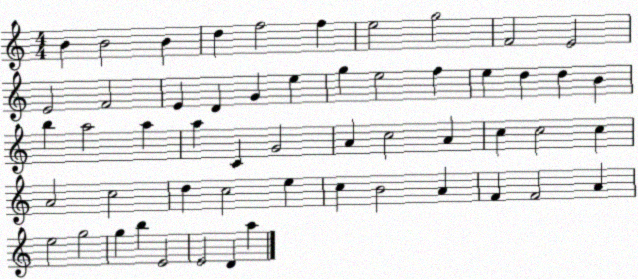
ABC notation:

X:1
T:
M:4/4
L:1/8
K:C
B2 B4 B2 | d2 f4 f2 | e4 g4 | F4 E4 |
E4 F4 | E2 D2 G2 e2 | g2 e4 f2 | e2 d2 d2 B2 |
b2 a4 a2 | a2 C2 G4 | A2 c4 A2 | c2 c4 c2 |
A4 c4 | d2 c4 e2 | c2 B4 A2 | F2 F4 A2 |
e4 g4 | g2 b2 E4 | E4 D2 a2 |]